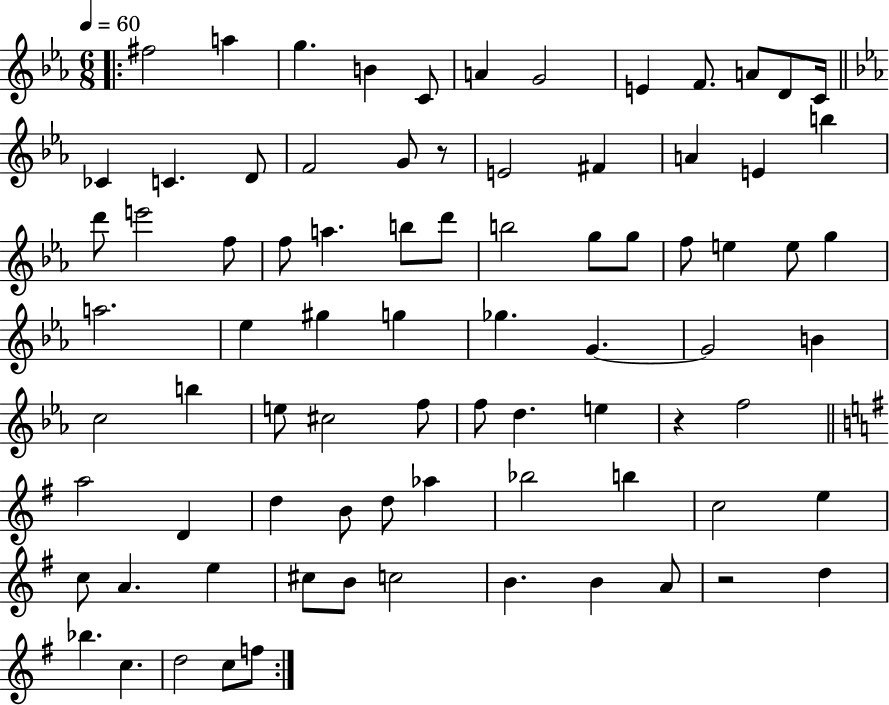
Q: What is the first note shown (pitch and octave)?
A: F#5